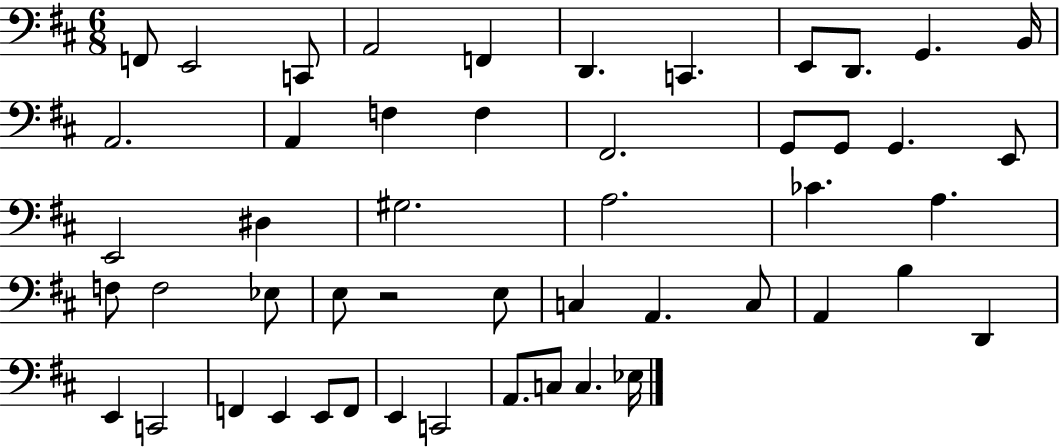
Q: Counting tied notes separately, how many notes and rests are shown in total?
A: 50